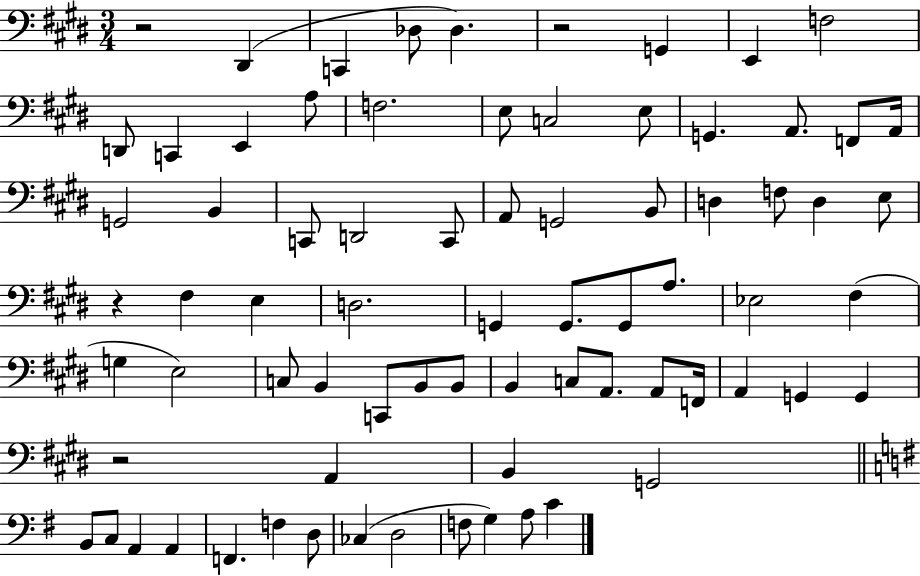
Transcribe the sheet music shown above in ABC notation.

X:1
T:
M:3/4
L:1/8
K:E clef=bass
z4 (D,,2 | =C,,2 _D, _D,3) | z4 =G,,2 | E,,2 =F,4 |
=D,, =C,,2 E,,2 A, | =F,6 | E, =C,4 E, | =G,,3 A,,3/2 =F,, A,,/2 |
=G,,4 B,,2 | =C,, =D,,4 =C,, | A,, =G,,4 B,, | =D,2 =F, =D,2 E, |
z2 F,2 E,2 | =D,6 | =G,,2 =G,,3/2 =G,, A,3/2 | _E,4 (F,2 |
=G,2 E,4) | =C, B,,2 =C,, B,, B,, | B,,2 =C, A,,3/2 A,, =F,,/2 | A,,2 =G,,2 =G,,2 |
z4 A,,2 | B,,2 =G,,4 ||
K:G clef=bass
B,, C, A,,2 A,,2 | =F,,3 =F,2 D, | (_C,2 D,4 | =F, G,2) A, C2 |]